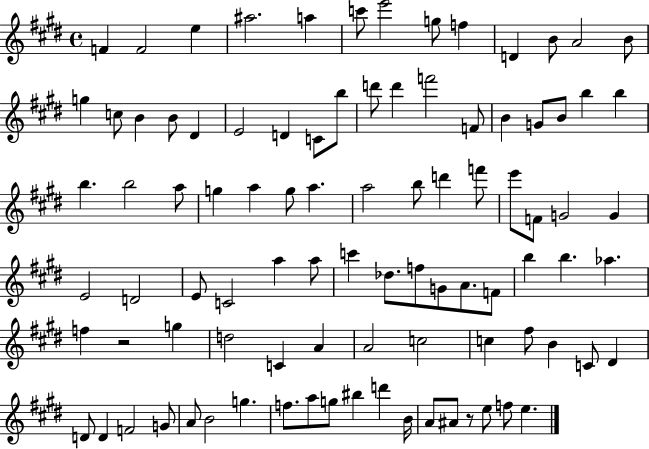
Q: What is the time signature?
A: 4/4